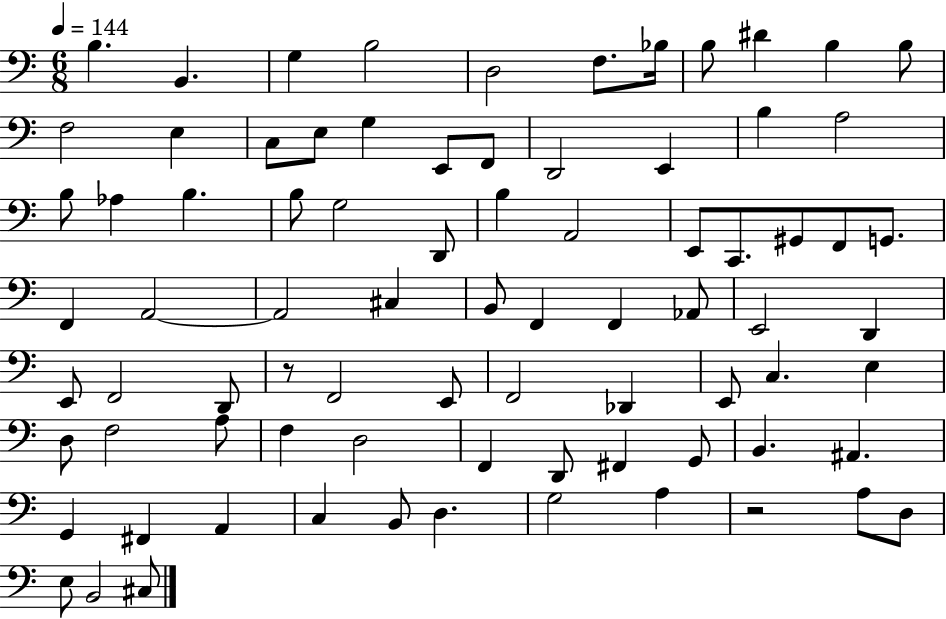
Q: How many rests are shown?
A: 2